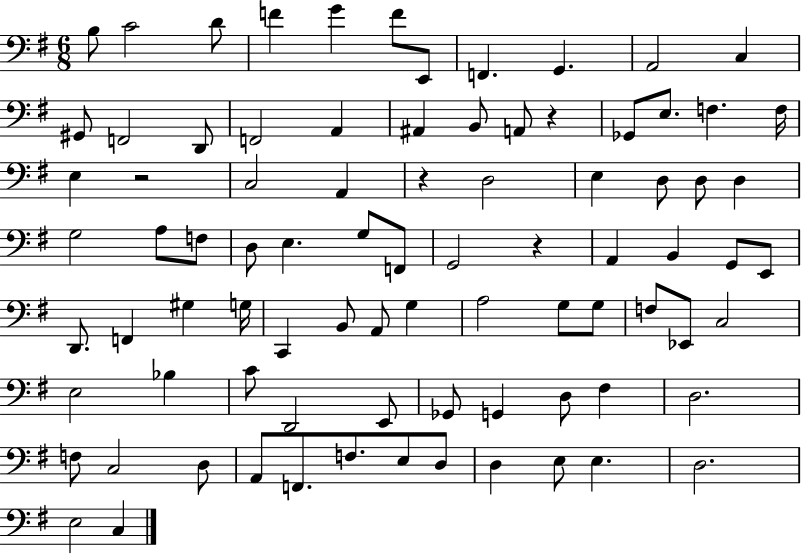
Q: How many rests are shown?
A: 4